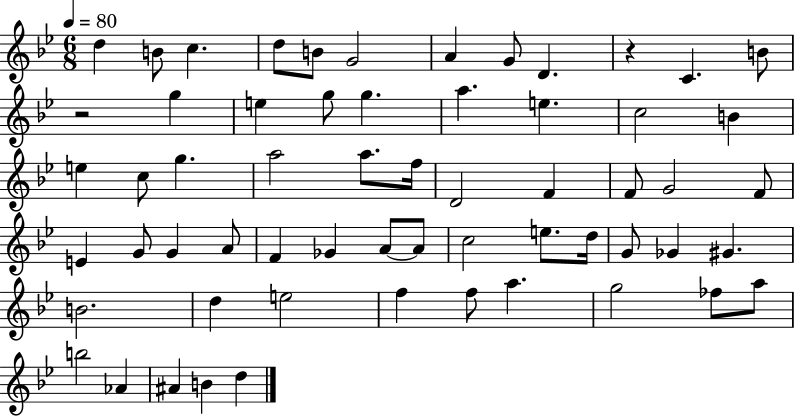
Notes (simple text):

D5/q B4/e C5/q. D5/e B4/e G4/h A4/q G4/e D4/q. R/q C4/q. B4/e R/h G5/q E5/q G5/e G5/q. A5/q. E5/q. C5/h B4/q E5/q C5/e G5/q. A5/h A5/e. F5/s D4/h F4/q F4/e G4/h F4/e E4/q G4/e G4/q A4/e F4/q Gb4/q A4/e A4/e C5/h E5/e. D5/s G4/e Gb4/q G#4/q. B4/h. D5/q E5/h F5/q F5/e A5/q. G5/h Fb5/e A5/e B5/h Ab4/q A#4/q B4/q D5/q